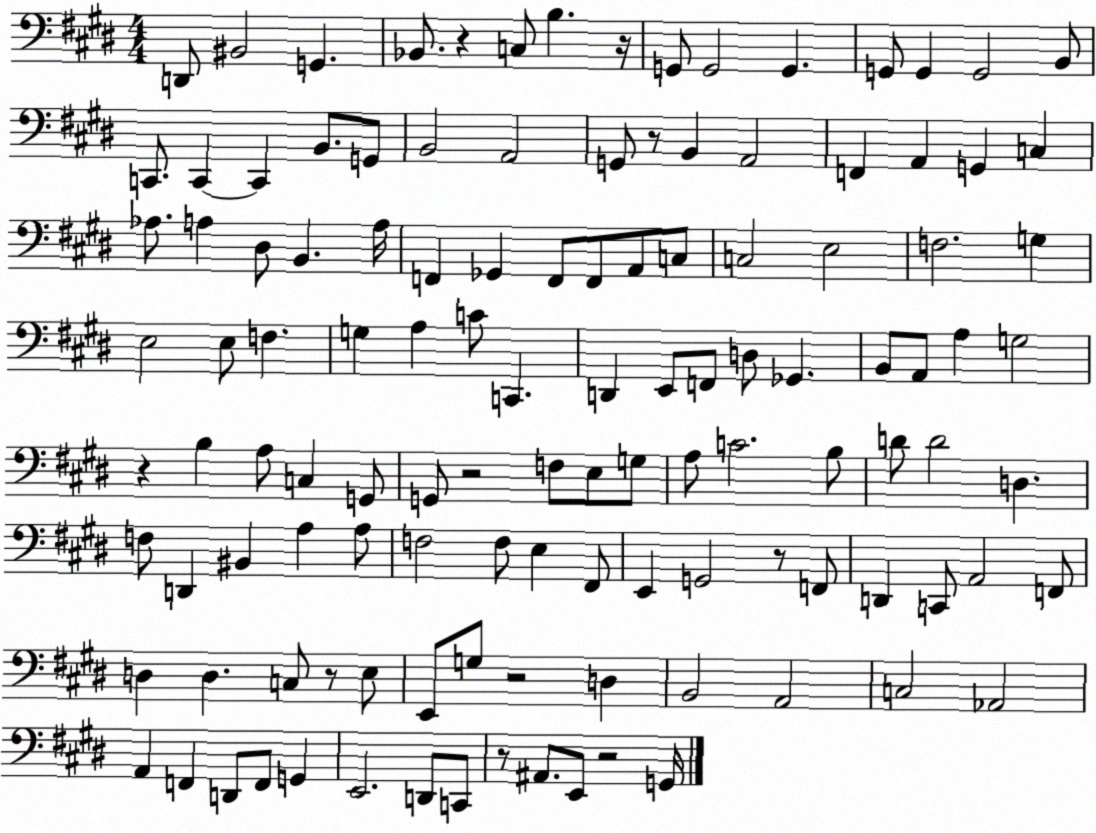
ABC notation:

X:1
T:
M:4/4
L:1/8
K:E clef=bass
=D,, ^B,,4 =G,,3 | _B,,3/2 z2 =C, =B,3 z/2 | =G,, =G,,4 =G,,3 | =G,, =G,,2 =G,,4 B,, |
=C,,3/2 =C,,2- =C,,2 B,,3/2 =G,, | B,,4 A,,4 | =G,, z B,,2 A,,4 | =F,,2 A,,2 =G,,2 =C,2 |
_A,3/2 =A,2 D, B,,3 =A,/2 | =F,,2 _G,,2 =F,, =F,, A,, =C, | =C,4 E,4 | =F,6 =G,2 |
E,4 E, =F,3 | =G,2 A,2 =C =C,,3 | =D,,2 E,, =F,, =D, _G,,3 | B,, A,, A,2 =G,4 |
z2 B,2 A, =C,2 =G,, | =G,, z4 =F, E, =G, | A, =C6 B, | =D =D4 =D,3 |
=F, =D,,2 ^B,,2 A,2 A, | =F,4 =F, E,2 ^F,, | E,,2 =G,,4 z =F,, | =D,,2 =C,, A,,4 =F,, |
=D,2 =D,3 =C, z E, | E,, =G, z4 =D,2 | B,,4 A,,4 | =C,4 _A,,4 |
A,,2 =F,,2 =D,, =F,, =G,,2 | E,,6 =D,, =C,, | z ^A,,3/2 E,, z4 =G,,/2 |]